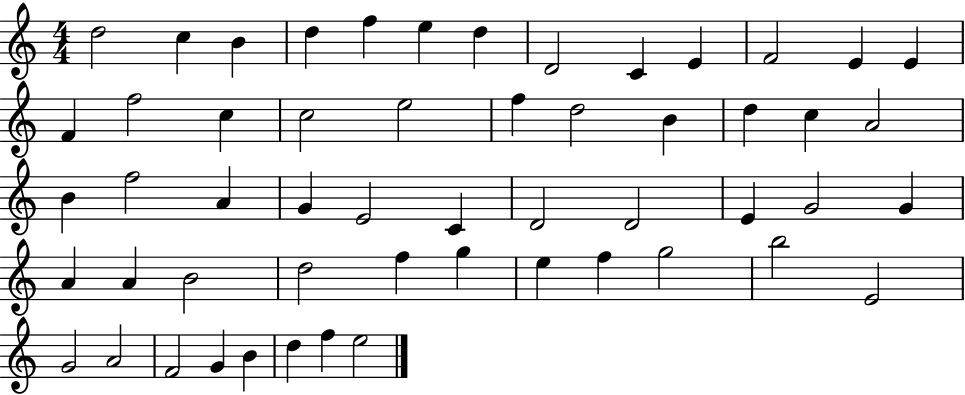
D5/h C5/q B4/q D5/q F5/q E5/q D5/q D4/h C4/q E4/q F4/h E4/q E4/q F4/q F5/h C5/q C5/h E5/h F5/q D5/h B4/q D5/q C5/q A4/h B4/q F5/h A4/q G4/q E4/h C4/q D4/h D4/h E4/q G4/h G4/q A4/q A4/q B4/h D5/h F5/q G5/q E5/q F5/q G5/h B5/h E4/h G4/h A4/h F4/h G4/q B4/q D5/q F5/q E5/h